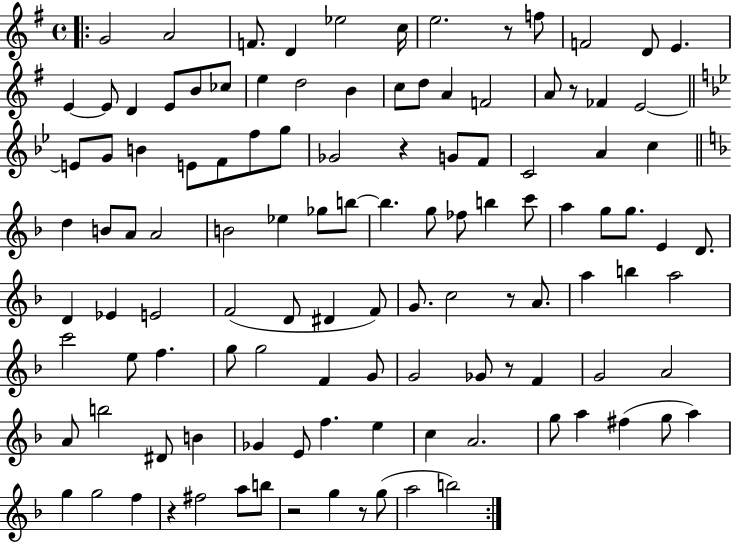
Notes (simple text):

G4/h A4/h F4/e. D4/q Eb5/h C5/s E5/h. R/e F5/e F4/h D4/e E4/q. E4/q E4/e D4/q E4/e B4/e Cb5/e E5/q D5/h B4/q C5/e D5/e A4/q F4/h A4/e R/e Fb4/q E4/h E4/e G4/e B4/q E4/e F4/e F5/e G5/e Gb4/h R/q G4/e F4/e C4/h A4/q C5/q D5/q B4/e A4/e A4/h B4/h Eb5/q Gb5/e B5/e B5/q. G5/e Fb5/e B5/q C6/e A5/q G5/e G5/e. E4/q D4/e. D4/q Eb4/q E4/h F4/h D4/e D#4/q F4/e G4/e. C5/h R/e A4/e. A5/q B5/q A5/h C6/h E5/e F5/q. G5/e G5/h F4/q G4/e G4/h Gb4/e R/e F4/q G4/h A4/h A4/e B5/h D#4/e B4/q Gb4/q E4/e F5/q. E5/q C5/q A4/h. G5/e A5/q F#5/q G5/e A5/q G5/q G5/h F5/q R/q F#5/h A5/e B5/e R/h G5/q R/e G5/e A5/h B5/h